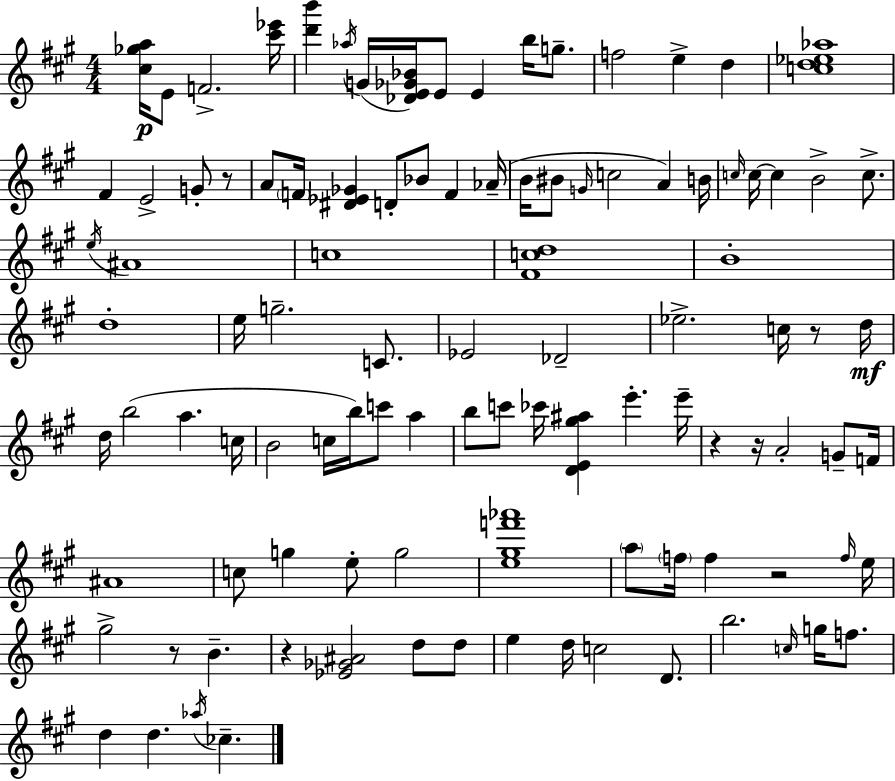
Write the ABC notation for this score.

X:1
T:
M:4/4
L:1/8
K:A
!p![c_ga]/2 E !accent!=F6 [c'_e']/2 | [d'b']2 {/_a/2} (=G/2 [_DE_G_B]/2) E E2 =b/2 !tenuto!=g3/2 | =f4 !accent!e2 d2 | [=cd_e_a]8 |
F2 !accent!E4 .=G z | A =F/2 [^D_E_G]2 .=D _B =F2 (!tenuto!_A/2 | B/2 ^B {=G/2} =c4 A2) =B/2 | {=c/2} =c/2- =c2 !accent!B4 !accent!=c3/2 |
{/e/2} ^A8 | =c8 | [F=cd]8 | .B8 |
.d8 | e/2 !tenuto!=g6 =C3/2 | _E4 !tenuto!_D4 | !accent!_e6 =c/2 z !mf!d/2 |
d/2 (b4 a3 =c/2 | B4 =c/2 b/2) =c' a2 | b =c' _c'/2 [DEg^a]2 .e'3 !tenuto!e'/2 | z2 z/2 .A4 !tenuto!=G =F/2 |
^A8 | =c =g2 .e =g4 | [eg=f'_a']8 | a =f/2 =f2 z4 {=f/2} e/2 |
!accent!g4 z !tenuto!B3 | z2 [_E_G^A]4 d d | e2 d/2 =c4 D3/2 | b6 {=c/2} =g/2 =f3/2 |
d2 d3 {/_a/2} !tenuto!_c3 |]